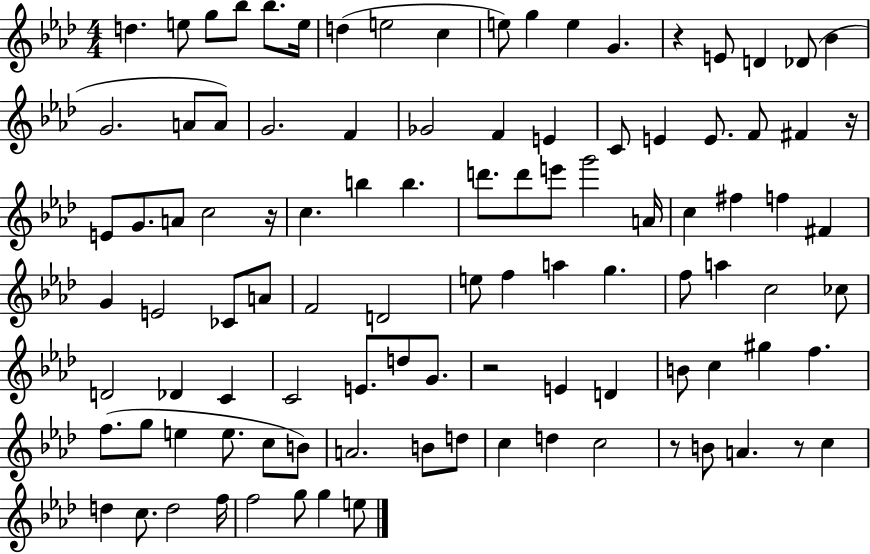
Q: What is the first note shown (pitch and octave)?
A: D5